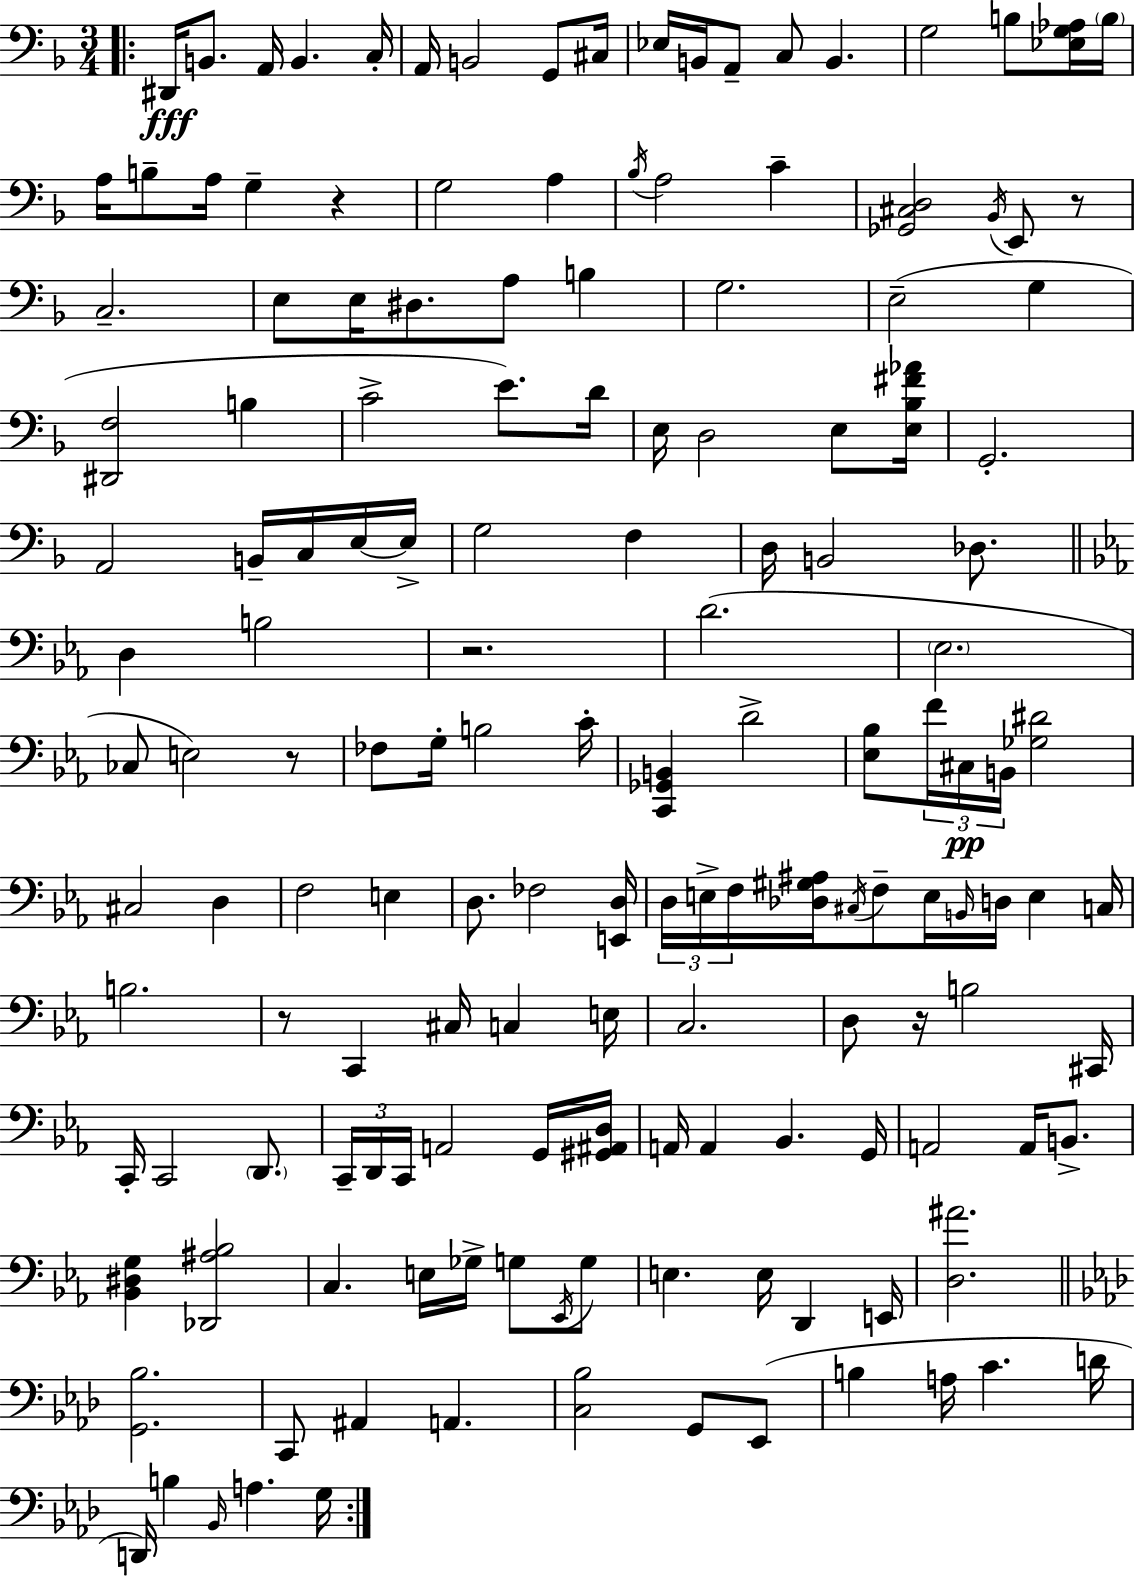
{
  \clef bass
  \numericTimeSignature
  \time 3/4
  \key f \major
  \repeat volta 2 { \bar ".|:" dis,16\fff b,8. a,16 b,4. c16-. | a,16 b,2 g,8 cis16 | ees16 b,16 a,8-- c8 b,4. | g2 b8 <ees g aes>16 \parenthesize b16 | \break a16 b8-- a16 g4-- r4 | g2 a4 | \acciaccatura { bes16 } a2 c'4-- | <ges, cis d>2 \acciaccatura { bes,16 } e,8 r8 | \break c2.-- | e8 e16 dis8. a8 b4 | g2. | e2--( g4 | \break <dis, f>2 b4 | c'2-> e'8.) d'16 | e16 d2 e8 <e bes fis' aes'>16 | g,2.-. | \break a,2 b,16-- c16 e16~ e16-> | g2 f4 | d16 b,2 des8. | \bar "||" \break \key ees \major d4 b2 | r2. | d'2.( | \parenthesize ees2. | \break ces8 e2) r8 | fes8 g16-. b2 c'16-. | <c, ges, b,>4 d'2-> | <ees bes>8 \tuplet 3/2 { f'16 cis16\pp b,16 } <ges dis'>2 | \break cis2 d4 | f2 e4 | d8. fes2 <e, d>16 | \tuplet 3/2 { d16 e16-> f16 } <des gis ais>16 \acciaccatura { cis16 } f8-- e16 \grace { b,16 } d16 e4 c16 | \break b2. | r8 c,4 cis16 c4 e16 | c2. | d8 r16 b2 cis,16 | \break c,16-. c,2 \parenthesize d,8. | \tuplet 3/2 { c,16-- d,16 c,16 } a,2 g,16 <gis, ais, d>16 | a,16 a,4 bes,4. g,16 | a,2 a,16 b,8.-> | \break <bes, dis g>4 <des, ais bes>2 | c4. e16 ges16-> g8 \acciaccatura { ees,16 } g8 | e4. e16 d,4 e,16 | <d ais'>2. | \break \bar "||" \break \key f \minor <g, bes>2. | c,8 ais,4 a,4. | <c bes>2 g,8 ees,8( | b4 a16 c'4. d'16 | \break d,16) b4 \grace { bes,16 } a4. g16 | }
}